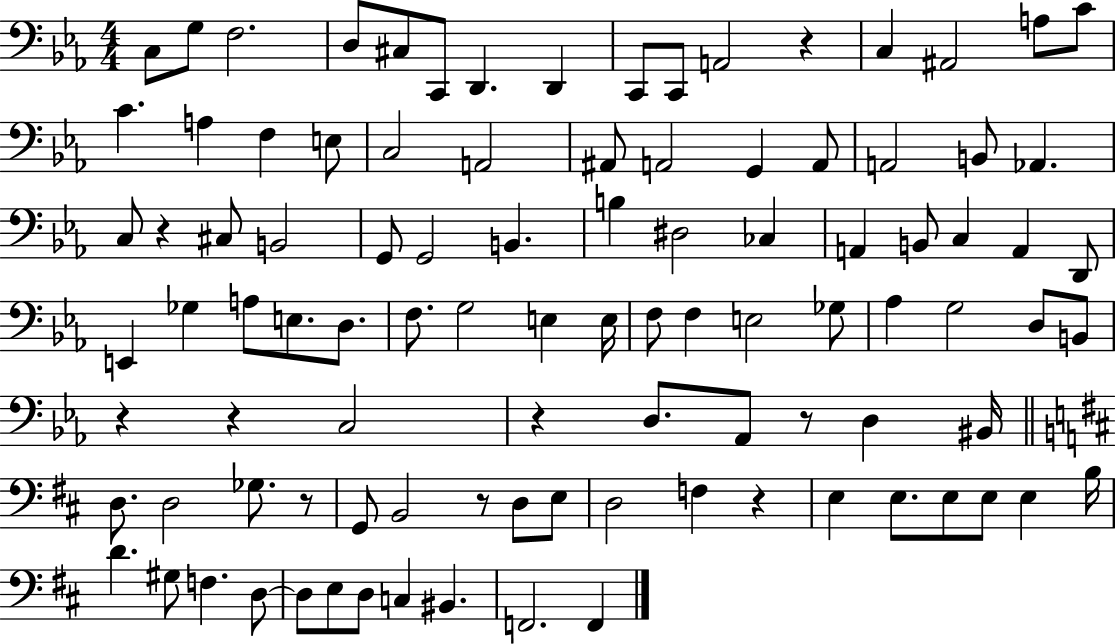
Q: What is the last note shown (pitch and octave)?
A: F2